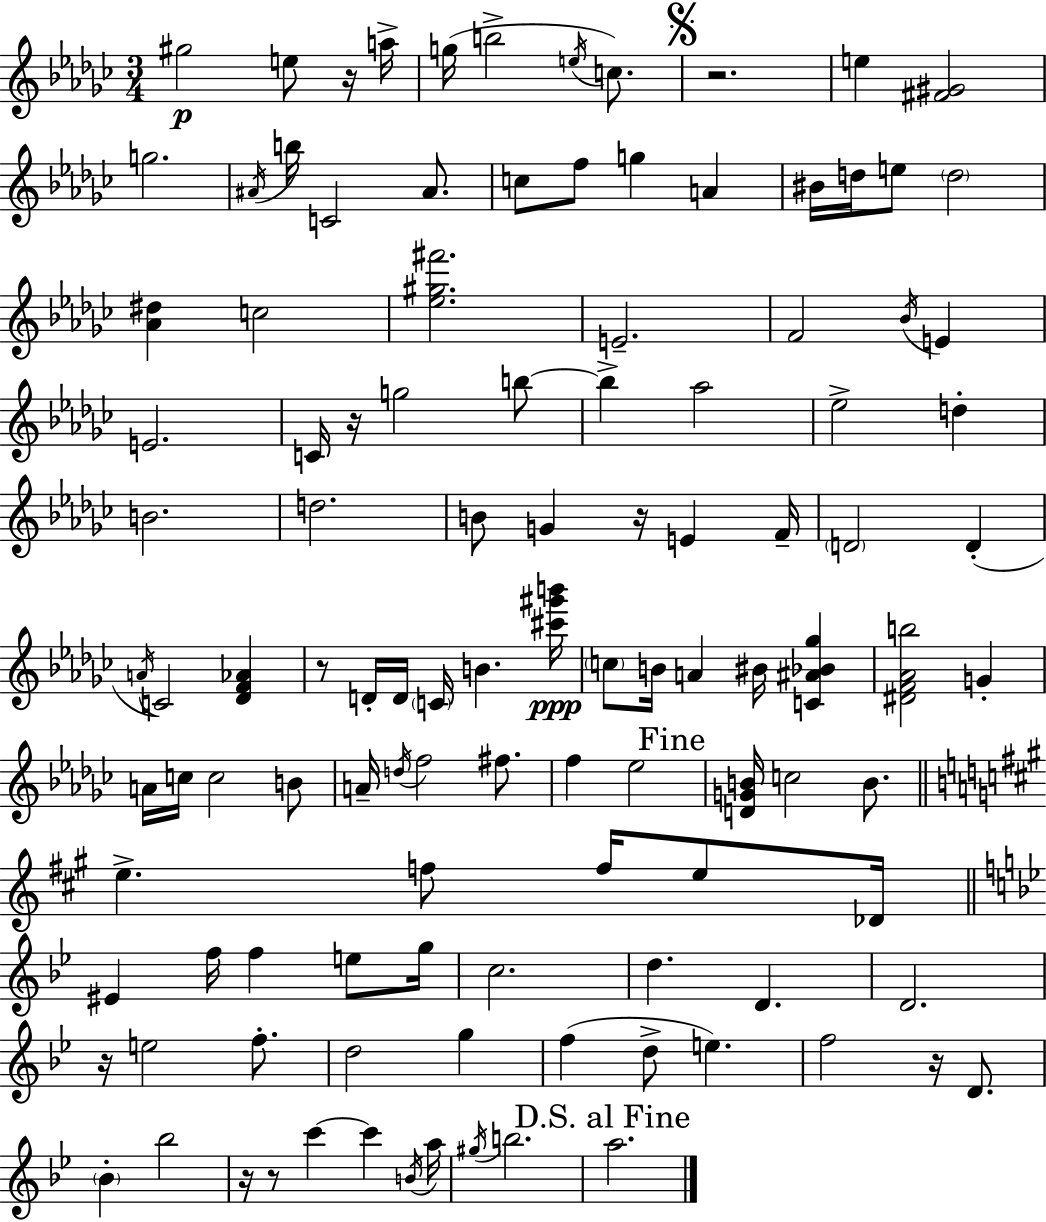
G#5/h E5/e R/s A5/s G5/s B5/h {E5/s} C5/e. R/h. E5/q [F#4,G#4]/h G5/h. {A#4/s} B5/s C4/h A#4/e. C5/e F5/e G5/q A4/q B#4/s D5/s E5/e D5/h [Ab4,D#5]/q C5/h [Eb5,G#5,F#6]/h. E4/h. F4/h {Bb4/s} E4/q E4/h. C4/s R/s G5/h B5/e B5/q Ab5/h Eb5/h D5/q B4/h. D5/h. B4/e G4/q R/s E4/q F4/s D4/h D4/q {A4/s} C4/h [Db4,F4,Ab4]/q R/e D4/s D4/s C4/s B4/q. [C#6,G#6,B6]/s C5/e B4/s A4/q B#4/s [C4,A#4,Bb4,Gb5]/q [D#4,F4,Ab4,B5]/h G4/q A4/s C5/s C5/h B4/e A4/s {D5/s} F5/h F#5/e. F5/q Eb5/h [D4,G4,B4]/s C5/h B4/e. E5/q. F5/e F5/s E5/e Db4/s E#4/q F5/s F5/q E5/e G5/s C5/h. D5/q. D4/q. D4/h. R/s E5/h F5/e. D5/h G5/q F5/q D5/e E5/q. F5/h R/s D4/e. Bb4/q Bb5/h R/s R/e C6/q C6/q {B4/s} A5/s {G#5/s} B5/h. A5/h.